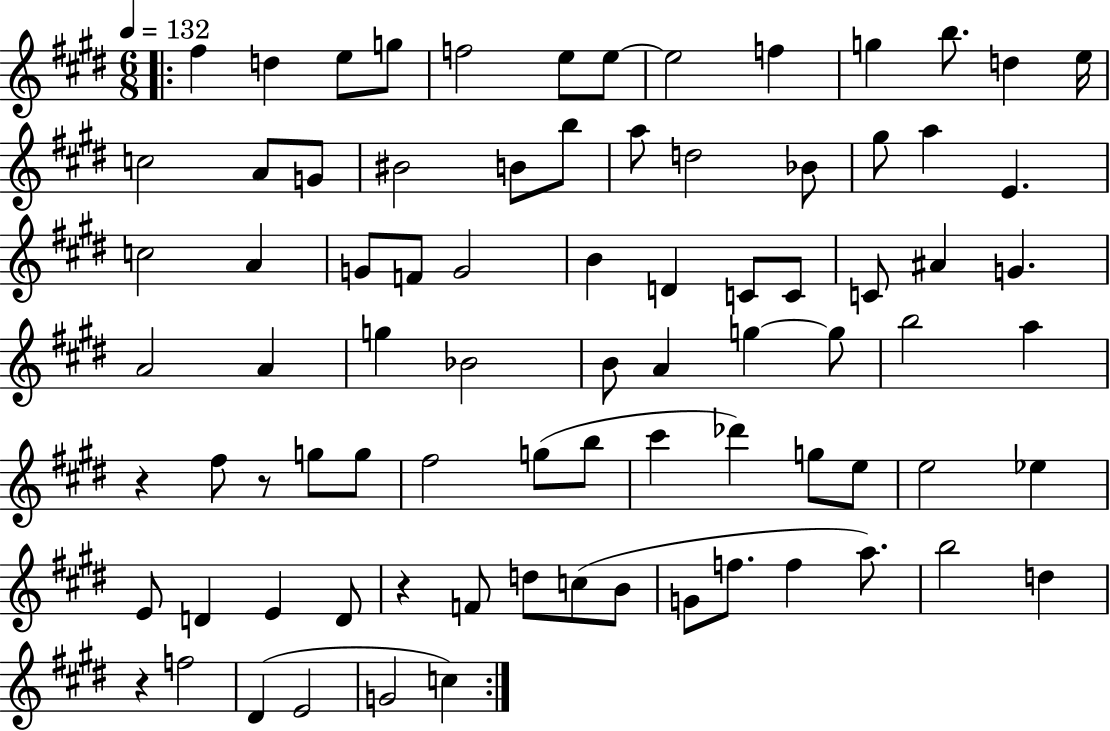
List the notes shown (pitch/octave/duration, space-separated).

F#5/q D5/q E5/e G5/e F5/h E5/e E5/e E5/h F5/q G5/q B5/e. D5/q E5/s C5/h A4/e G4/e B#4/h B4/e B5/e A5/e D5/h Bb4/e G#5/e A5/q E4/q. C5/h A4/q G4/e F4/e G4/h B4/q D4/q C4/e C4/e C4/e A#4/q G4/q. A4/h A4/q G5/q Bb4/h B4/e A4/q G5/q G5/e B5/h A5/q R/q F#5/e R/e G5/e G5/e F#5/h G5/e B5/e C#6/q Db6/q G5/e E5/e E5/h Eb5/q E4/e D4/q E4/q D4/e R/q F4/e D5/e C5/e B4/e G4/e F5/e. F5/q A5/e. B5/h D5/q R/q F5/h D#4/q E4/h G4/h C5/q